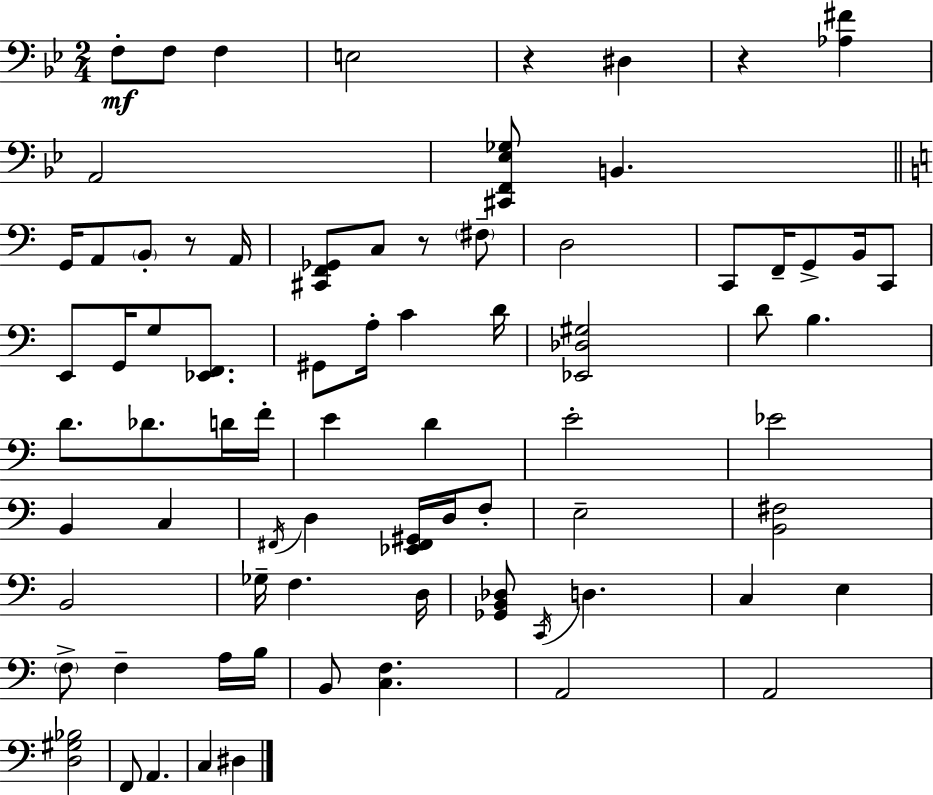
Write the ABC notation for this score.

X:1
T:
M:2/4
L:1/8
K:Gm clef=bass
!mf!.F, F, F,2 | =E,4 | z2 ^D,2 | z2 [_A,^F]2 |
A,,4 | [^C,,F,,E,_G,] =B,,3 ||
K:C clef=bass
G,,/2 A,, .B,, z A,,/2 | [^C,,F,,_G,,] =C, z !tenuto!^F, | D,4 | C,, !tenuto!F,,/2 !accent!G,, B,,/2 C,, |
E,, G,,/2 G, [_E,,F,,]3/2 | ^G,, .A,/2 C2 D/2 | [_E,,_D,^G,]4 | D B,3 |
D3/2 _D3/2 =D/2 .F/2 | E2 D2 | .E4 | _E4 |
B,,2 C,2 | {/^F,,/2} D,2 [_E,,^F,,^G,,]/2 D,/2 .=F, | !tenuto!E,4 | [B,,^F,]4 |
B,,4 | !tenuto!_G,/2 F,3 D,/2 | [_G,,B,,_D,] {/C,,/2} =D,3 | C,2 E,2 |
!accent!F, !tenuto!F,2 A,/2 B,/2 | B,, [C,F,]3 | A,,4 | A,,4 |
[D,^G,_B,]4 | F,, A,,3 | C,2 ^D,2 |]